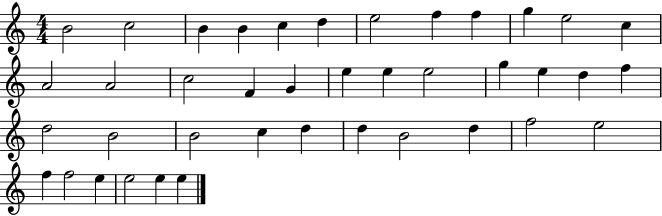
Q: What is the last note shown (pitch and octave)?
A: E5